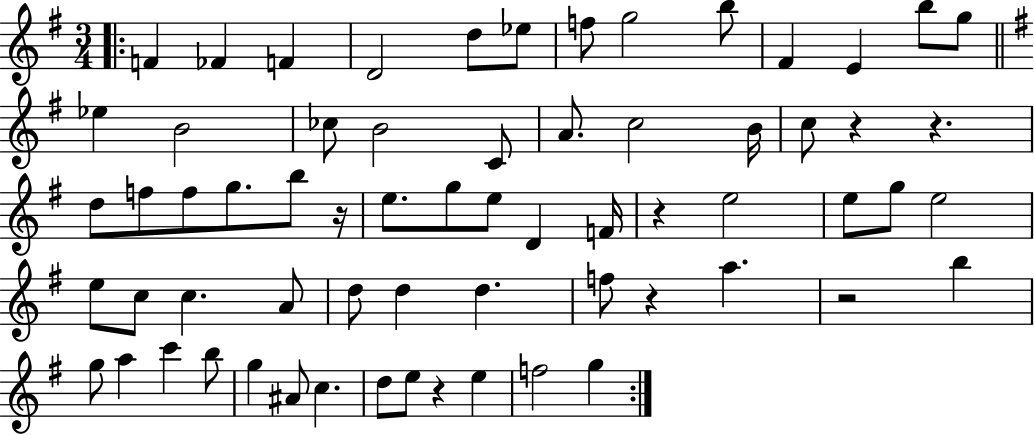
{
  \clef treble
  \numericTimeSignature
  \time 3/4
  \key g \major
  \repeat volta 2 { \bar ".|:" f'4 fes'4 f'4 | d'2 d''8 ees''8 | f''8 g''2 b''8 | fis'4 e'4 b''8 g''8 | \break \bar "||" \break \key e \minor ees''4 b'2 | ces''8 b'2 c'8 | a'8. c''2 b'16 | c''8 r4 r4. | \break d''8 f''8 f''8 g''8. b''8 r16 | e''8. g''8 e''8 d'4 f'16 | r4 e''2 | e''8 g''8 e''2 | \break e''8 c''8 c''4. a'8 | d''8 d''4 d''4. | f''8 r4 a''4. | r2 b''4 | \break g''8 a''4 c'''4 b''8 | g''4 ais'8 c''4. | d''8 e''8 r4 e''4 | f''2 g''4 | \break }
}